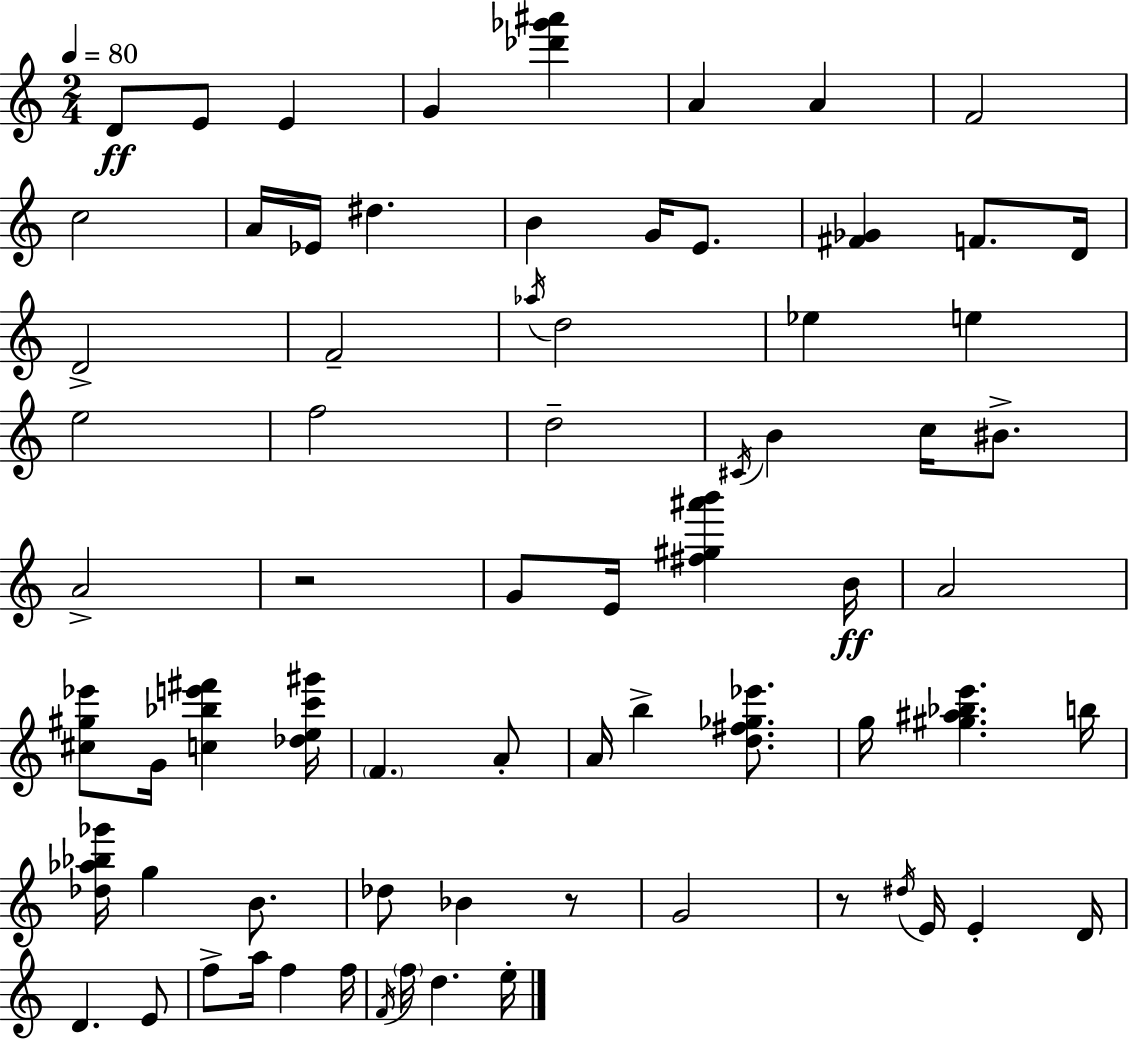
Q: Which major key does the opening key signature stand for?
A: C major